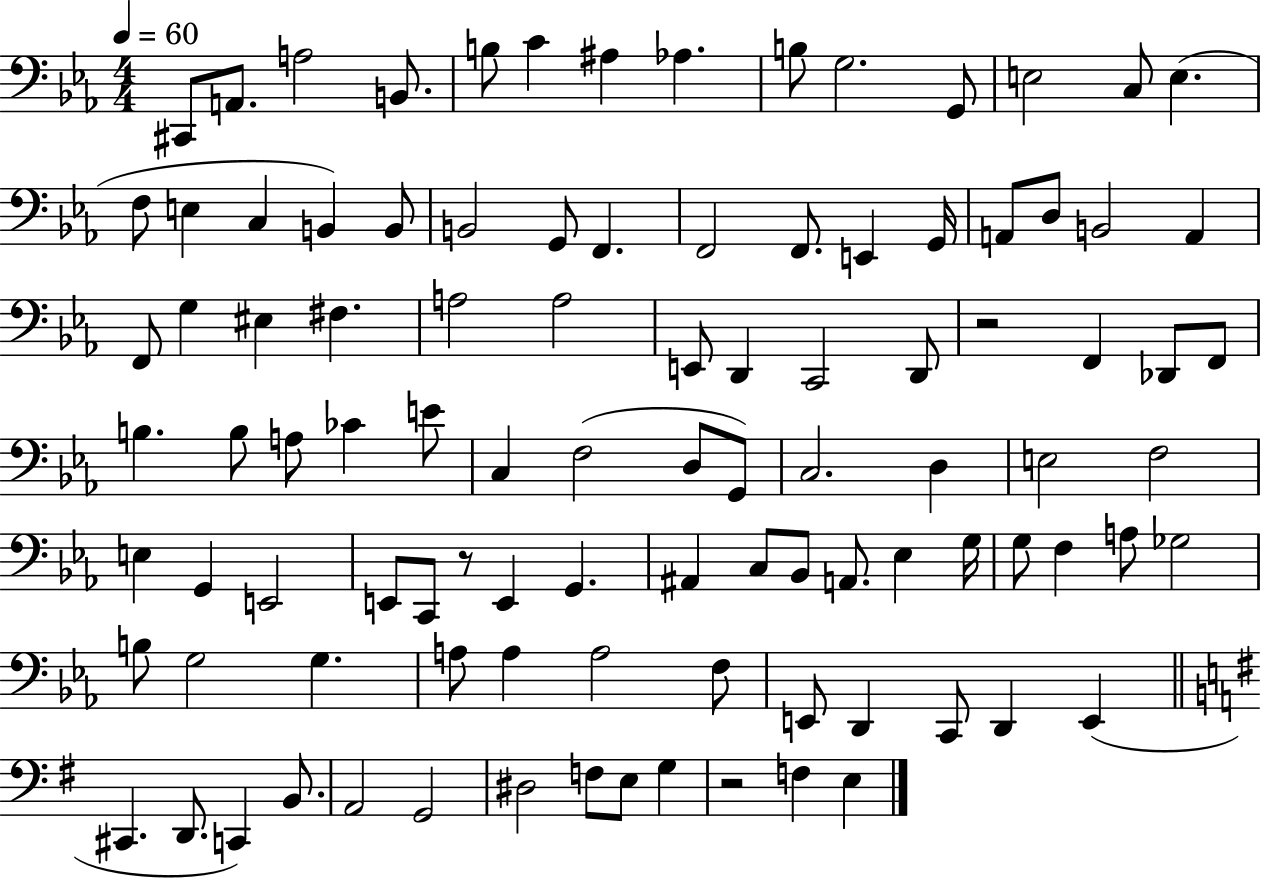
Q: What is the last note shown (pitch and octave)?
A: E3